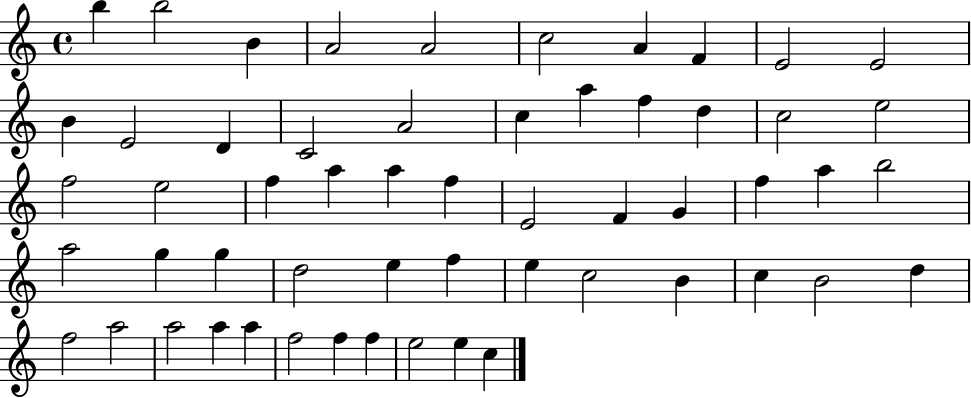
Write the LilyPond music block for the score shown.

{
  \clef treble
  \time 4/4
  \defaultTimeSignature
  \key c \major
  b''4 b''2 b'4 | a'2 a'2 | c''2 a'4 f'4 | e'2 e'2 | \break b'4 e'2 d'4 | c'2 a'2 | c''4 a''4 f''4 d''4 | c''2 e''2 | \break f''2 e''2 | f''4 a''4 a''4 f''4 | e'2 f'4 g'4 | f''4 a''4 b''2 | \break a''2 g''4 g''4 | d''2 e''4 f''4 | e''4 c''2 b'4 | c''4 b'2 d''4 | \break f''2 a''2 | a''2 a''4 a''4 | f''2 f''4 f''4 | e''2 e''4 c''4 | \break \bar "|."
}